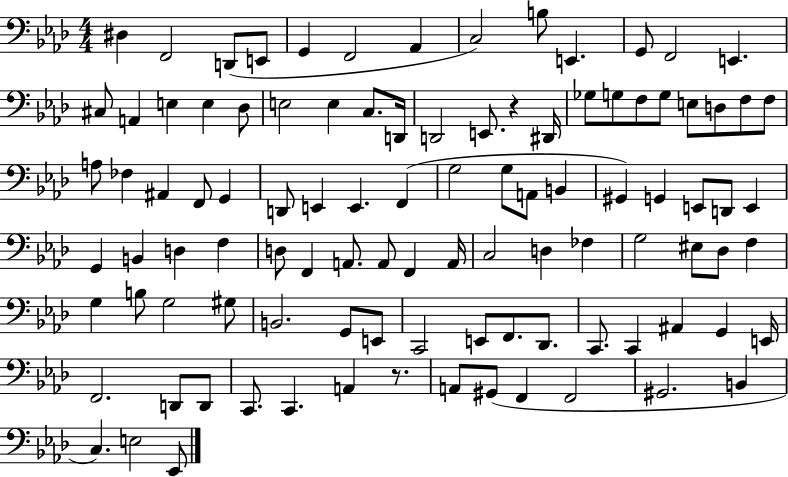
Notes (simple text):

D#3/q F2/h D2/e E2/e G2/q F2/h Ab2/q C3/h B3/e E2/q. G2/e F2/h E2/q. C#3/e A2/q E3/q E3/q Db3/e E3/h E3/q C3/e. D2/s D2/h E2/e. R/q D#2/s Gb3/e G3/e F3/e G3/e E3/e D3/e F3/e F3/e A3/e Fb3/q A#2/q F2/e G2/q D2/e E2/q E2/q. F2/q G3/h G3/e A2/e B2/q G#2/q G2/q E2/e D2/e E2/q G2/q B2/q D3/q F3/q D3/e F2/q A2/e. A2/e F2/q A2/s C3/h D3/q Fb3/q G3/h E#3/e Db3/e F3/q G3/q B3/e G3/h G#3/e B2/h. G2/e E2/e C2/h E2/e F2/e. Db2/e. C2/e. C2/q A#2/q G2/q E2/s F2/h. D2/e D2/e C2/e. C2/q. A2/q R/e. A2/e G#2/e F2/q F2/h G#2/h. B2/q C3/q. E3/h Eb2/e